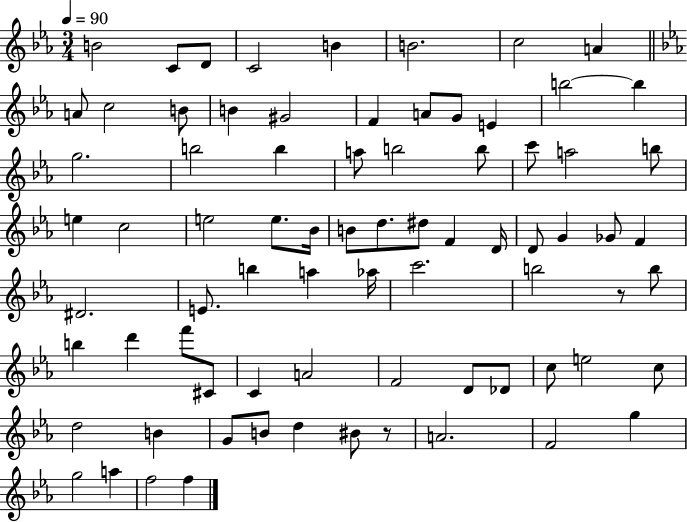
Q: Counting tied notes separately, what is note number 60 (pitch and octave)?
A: C5